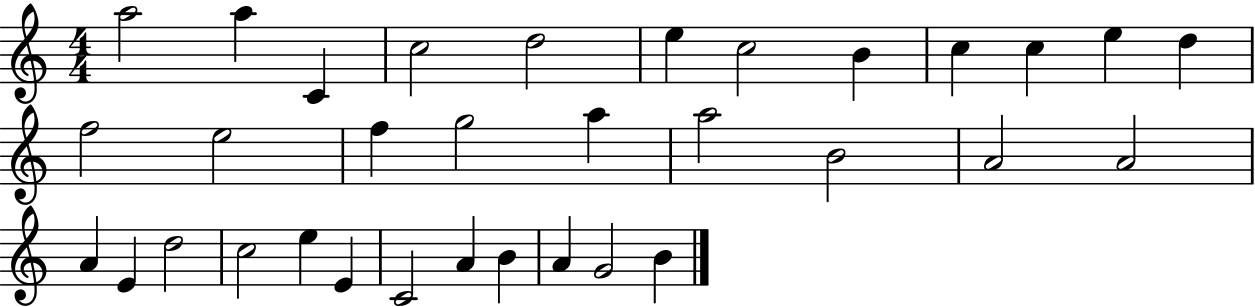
X:1
T:
M:4/4
L:1/8
K:C
a4 a2 C2 | c4 d4 | e2 c4 B2 | c2 c2 e2 d2 |
f4 e4 | f2 g4 a2 | a4 B4 | A4 A4 |
A2 E2 d4 | c4 e2 E2 | C4 A2 B2 | A2 G4 B2 |]